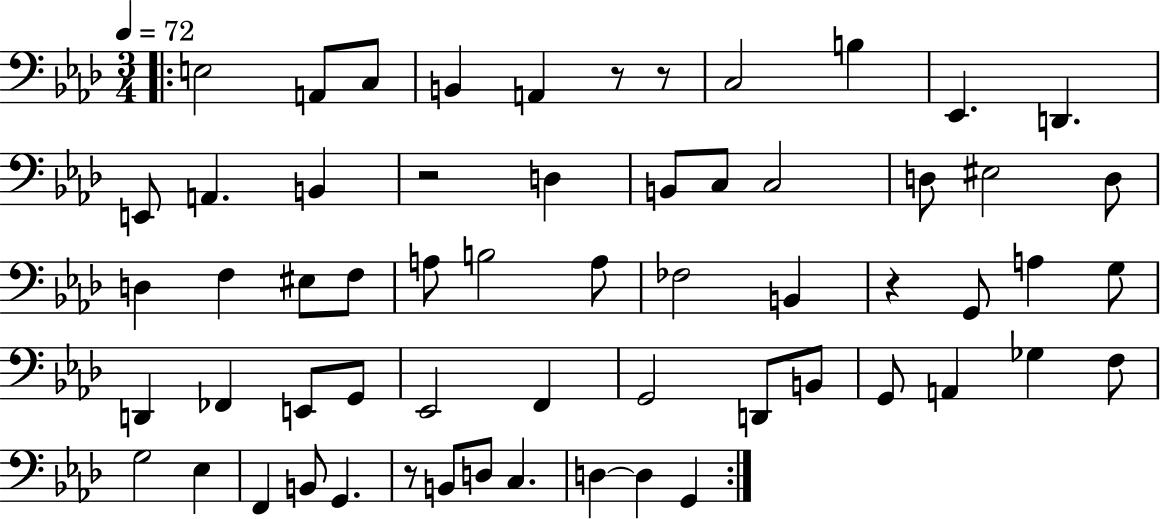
X:1
T:
M:3/4
L:1/8
Q:1/4=72
K:Ab clef=bass
|: =E,4 =A,, C, | =B,,2 =A,,2 z z | C,4 =B,2 | E,,3 =D,,3 |
=E,, =A,,3 =B,,2 | z4 =D,2 | =B,, C, C,4 | =D, ^E,4 =D, |
=D,2 F,2 ^E, F, | =A, =B,4 =A, | _F,4 =B,,2 | z2 G,, =A,2 G, |
=D,,2 _F,,2 =E,, G,, | E,,4 F,,2 | G,,4 =D,, =B,, | G,, =A,,2 _G,2 F, |
G,4 E,2 | F,,2 =B,, G,,3 | z =B,, =D, C,3 | =D,2- =D,2 G,,2 :|